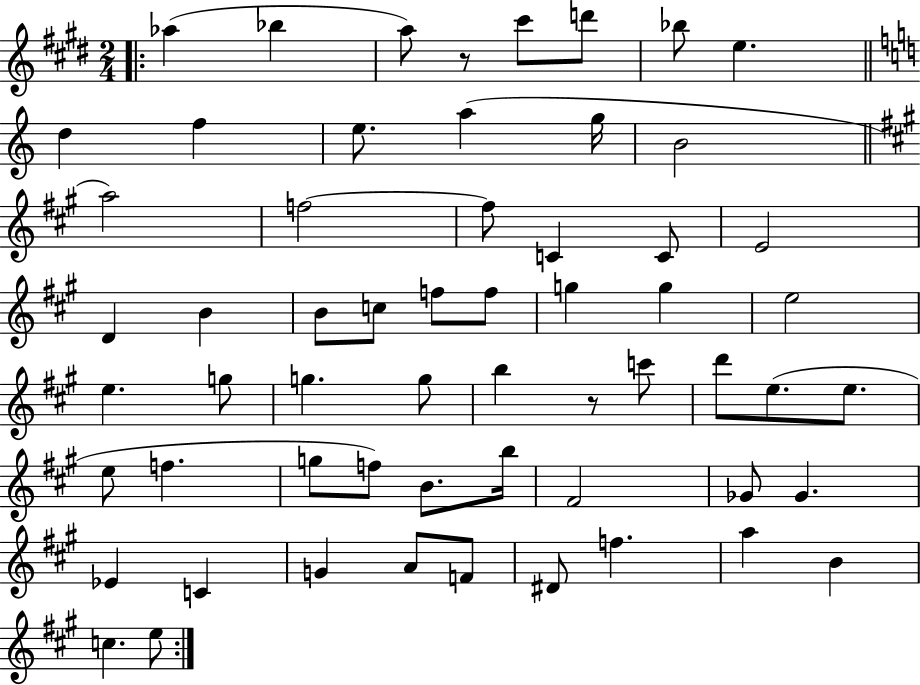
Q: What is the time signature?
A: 2/4